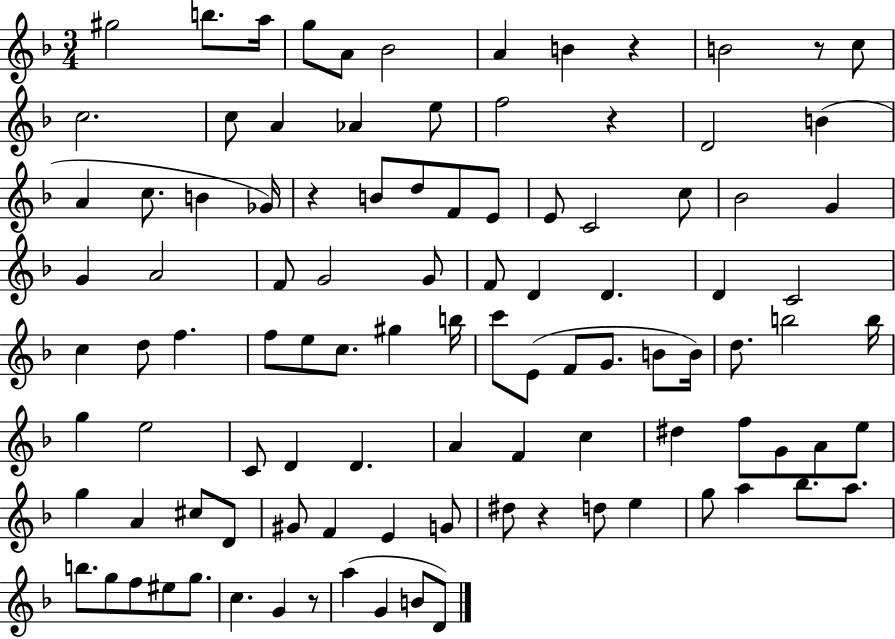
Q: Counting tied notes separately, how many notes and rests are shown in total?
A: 103